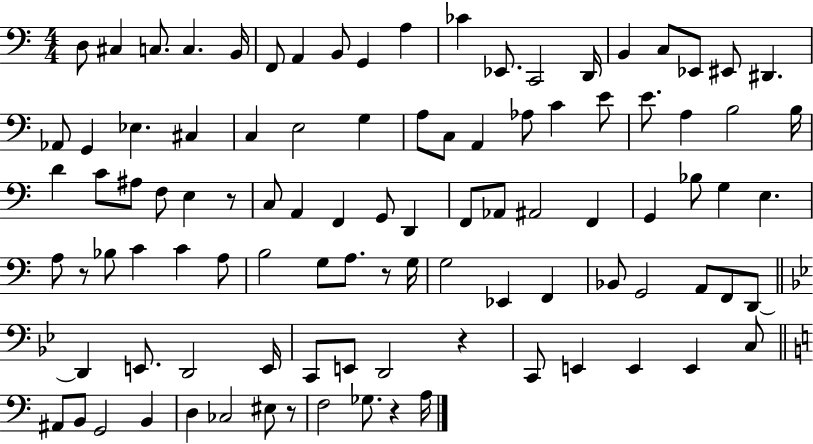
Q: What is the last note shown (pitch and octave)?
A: A3